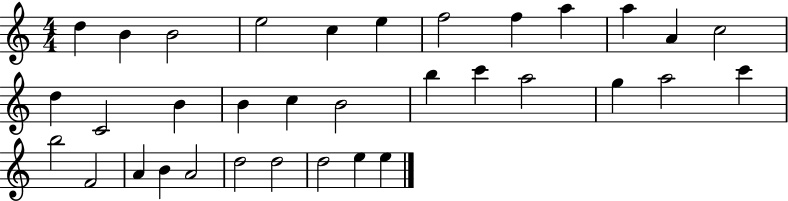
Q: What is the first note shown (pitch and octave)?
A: D5